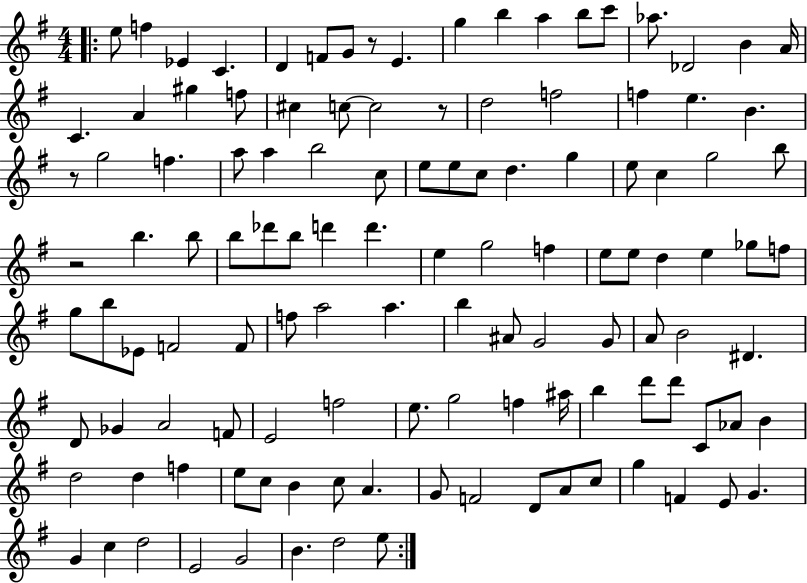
X:1
T:
M:4/4
L:1/8
K:G
|: e =f2 _E2 C3 | D2 =F G z E3 | g2 b2 a2 b c' | _a3/2 _D4 B2 =A/2 |
C3 A2 ^g2 =f | ^c2 =c- =c4 z | d4 =f4 | =f2 e3 B3 |
z g4 =f3 | a a2 b4 c | e e c d3 g2 | e c2 g4 b |
z4 b3 b | b _d' b =d'2 =d'3 | e2 g4 =f2 | e e d2 e2 _g =f |
g b _E =F4 =F | =f a4 a3 | b2 ^A G4 G | A B4 ^D3 |
D _G2 A4 =F | E4 =f4 | e3/2 g4 =f2 ^a/2 | b2 d' d' C _A B2 |
d4 d2 =f2 | e c B2 c A3 | G =F4 D A c | g2 =F2 E G3 |
G2 c2 d4 | E4 G4 | B3 d4 e :|